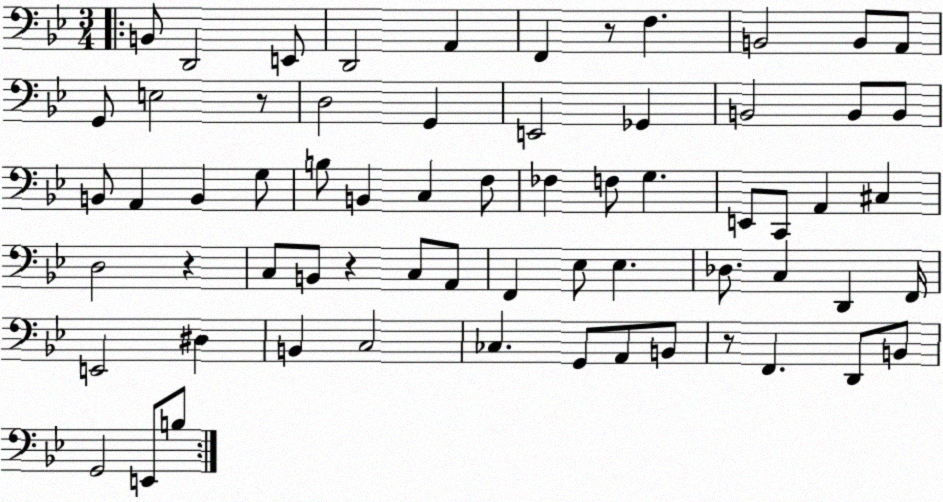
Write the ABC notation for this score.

X:1
T:
M:3/4
L:1/8
K:Bb clef=bass
|: =B,, D,,4 =E,, | D,,4 A,,2 | F,,2 z F,3 | =B,,4 =B,, A,, |
G,, =E,4 z | D,4 G,,2 | =E,,4 _G,,2 | =B,,4 =B,, =B,, |
=B,, A,,2 =B,,2 G, | =B, =B,,2 C,2 F, | _F,2 =F, G,3 | =E,, C,, A,,2 ^C,2 |
D,4 z2 | C, =B,, z2 C, A,, | F,,2 E, E,3 | _D,3/2 C,2 =D,,2 F,,/2 |
=E,,4 ^D,2 | =B,,2 C,4 | _C,3 G,, A,, =B,, | z F,,3 D,, =B,, |
G,,4 =E,, =B, :|